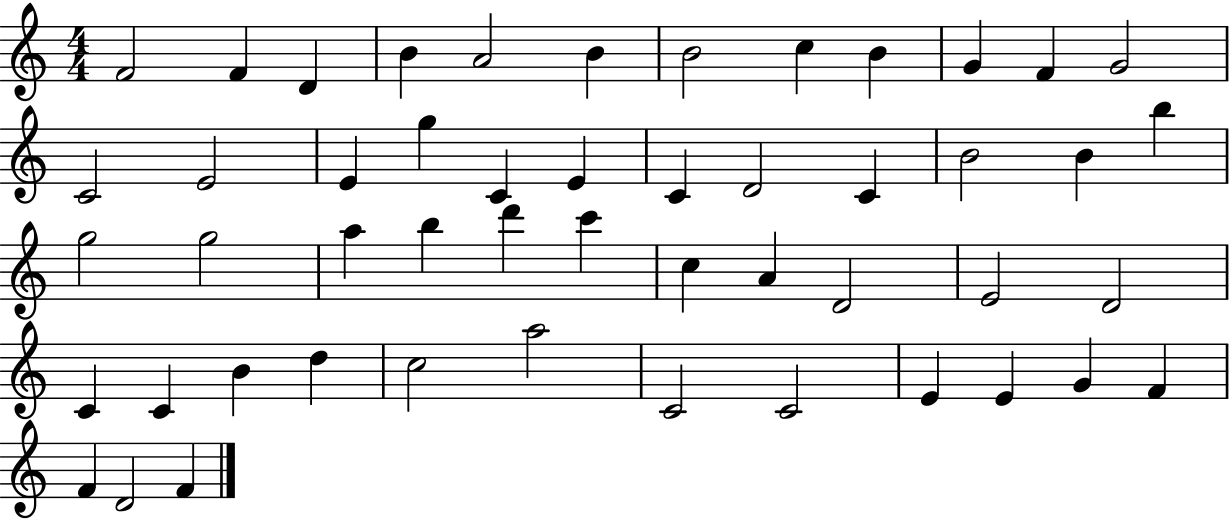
F4/h F4/q D4/q B4/q A4/h B4/q B4/h C5/q B4/q G4/q F4/q G4/h C4/h E4/h E4/q G5/q C4/q E4/q C4/q D4/h C4/q B4/h B4/q B5/q G5/h G5/h A5/q B5/q D6/q C6/q C5/q A4/q D4/h E4/h D4/h C4/q C4/q B4/q D5/q C5/h A5/h C4/h C4/h E4/q E4/q G4/q F4/q F4/q D4/h F4/q